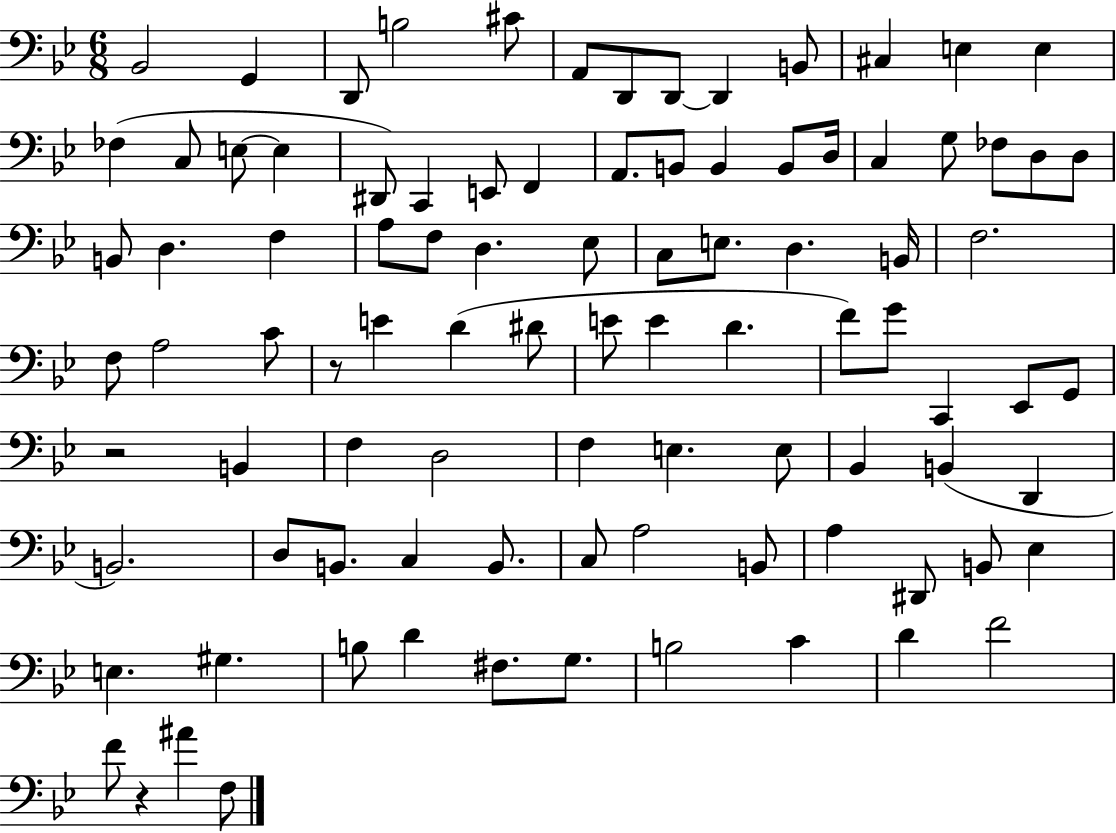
X:1
T:
M:6/8
L:1/8
K:Bb clef=bass
B,,4 G,,2 | D,, =B,4 ^C | A,, D,, D,,- D,,2 =B,, | ^C,2 =E,2 =E,2 |
(_F,2 C, =E,- =E,2 | ^D,,) C,,2 =E,, F,,2 | A,,3/2 =B,, =B,,2 =B,, D,/2 | C,2 G, _F, D, D, |
=B,, D,3 F,2 | A, F, D,3 E, | C, =E,3/2 D,3 =B,,/2 | F,6 |
F, A,4 C | z =E2 (D2 ^D | =E =E2 D3 | F) G C,,2 E,, G,, |
z4 =B,,2 | F,2 D,4 | F,2 =E,3 =E, | B,,2 (=B,,2 D,,2 |
=B,,6) | D, =B,,3/2 C,2 =B,,3/2 | C, A,4 =B,, | A,2 ^D,, =B,, E,2 |
=E,3 ^G,3 | =B, D2 ^F,3/2 G,3/2 | =B,4 C2 | D2 F4 |
F z2 ^A2 F, |]